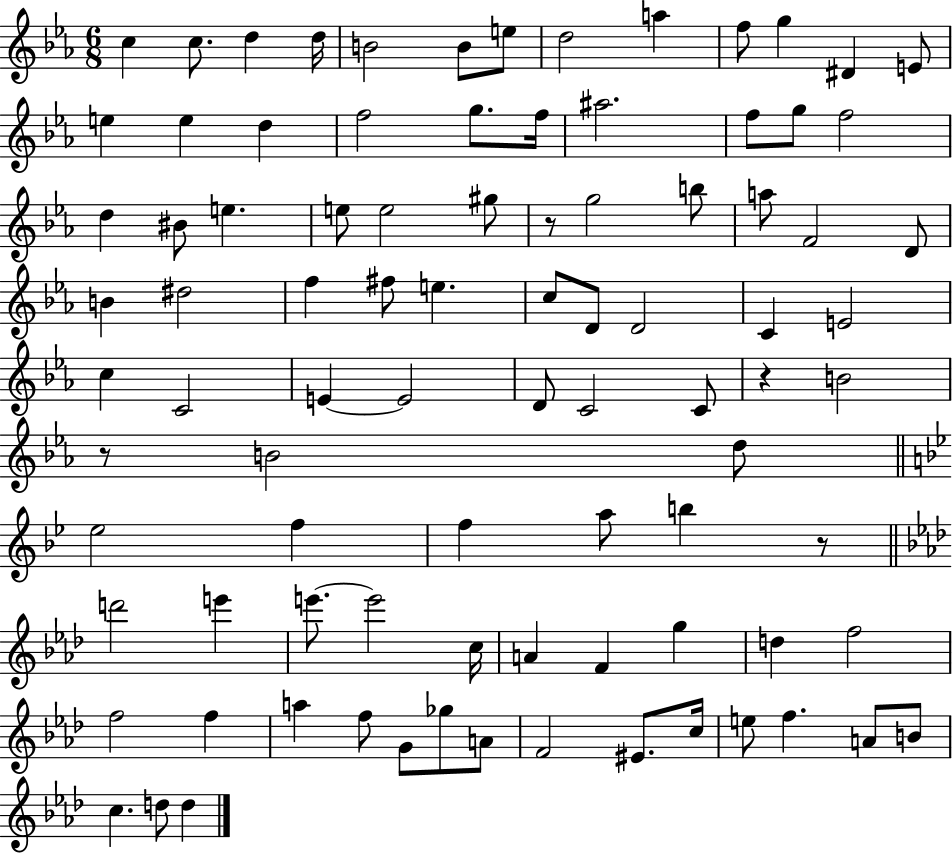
C5/q C5/e. D5/q D5/s B4/h B4/e E5/e D5/h A5/q F5/e G5/q D#4/q E4/e E5/q E5/q D5/q F5/h G5/e. F5/s A#5/h. F5/e G5/e F5/h D5/q B#4/e E5/q. E5/e E5/h G#5/e R/e G5/h B5/e A5/e F4/h D4/e B4/q D#5/h F5/q F#5/e E5/q. C5/e D4/e D4/h C4/q E4/h C5/q C4/h E4/q E4/h D4/e C4/h C4/e R/q B4/h R/e B4/h D5/e Eb5/h F5/q F5/q A5/e B5/q R/e D6/h E6/q E6/e. E6/h C5/s A4/q F4/q G5/q D5/q F5/h F5/h F5/q A5/q F5/e G4/e Gb5/e A4/e F4/h E#4/e. C5/s E5/e F5/q. A4/e B4/e C5/q. D5/e D5/q